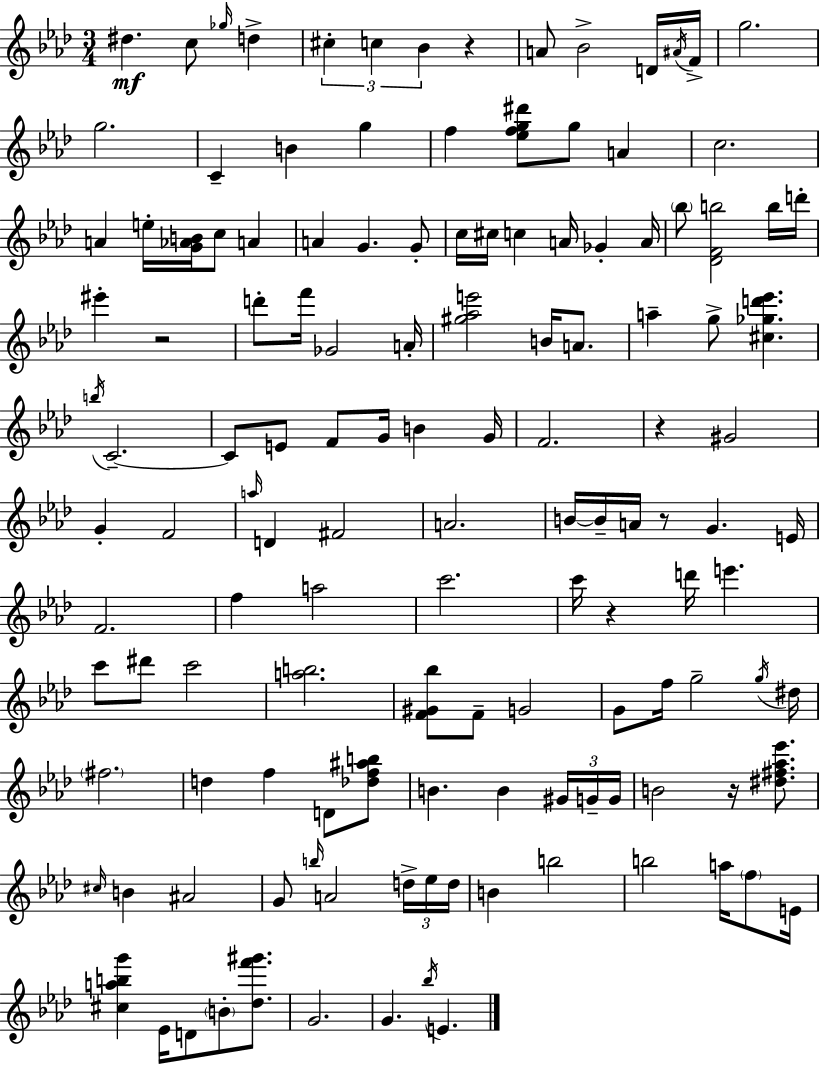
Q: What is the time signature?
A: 3/4